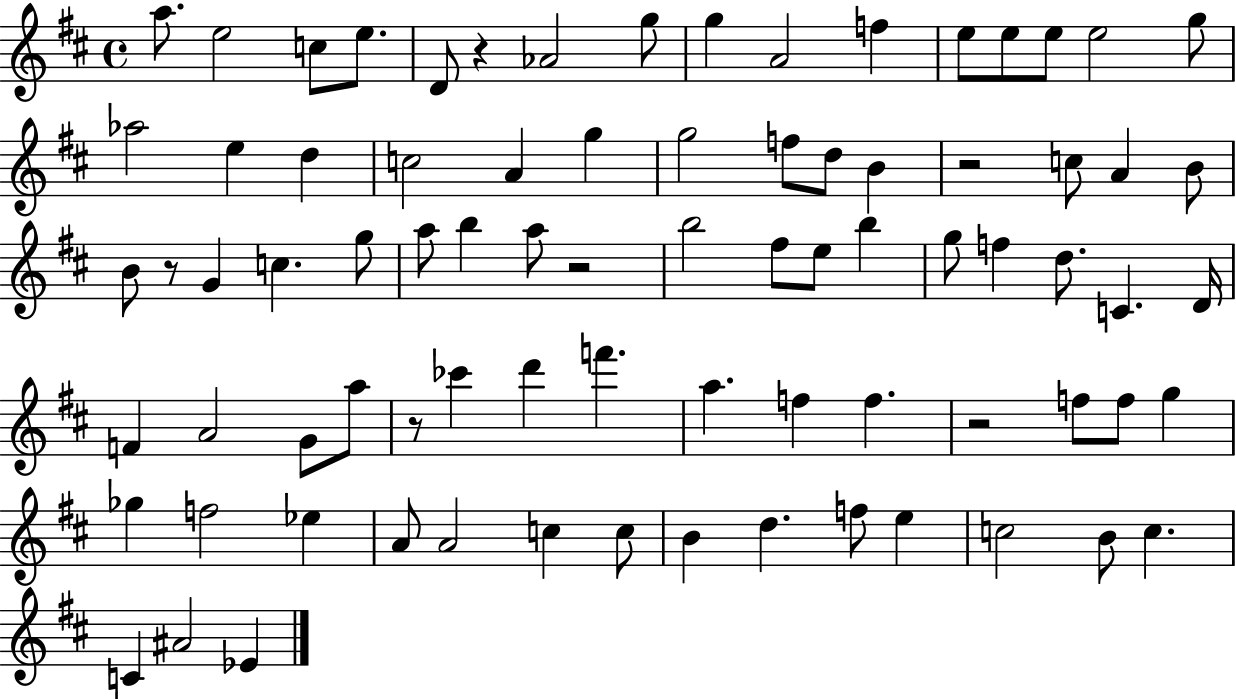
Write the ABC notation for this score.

X:1
T:
M:C
L:1/8
K:D
a3/2 e4 =c e3/2 | D z2 _A4 g | g2 A4 =f2 | e e e e4 g |
_a4 e2 d2 | =c4 A2 g2 | g4 =f d B2 | z4 =c A2 B |
B z G2 =c3 g | a b2 a z4 | b4 f e b2 | g =f2 d3/2 =C3 D/2 |
=F2 A4 G a | z _c'2 d'2 =f'3 | a3 =f2 =f3 | z4 =f =f g2 |
_g2 =f4 _e2 | A A4 =c2 =c | B2 d3 =f e2 | =c4 B =c3 |
=C2 ^A4 _E2 |]